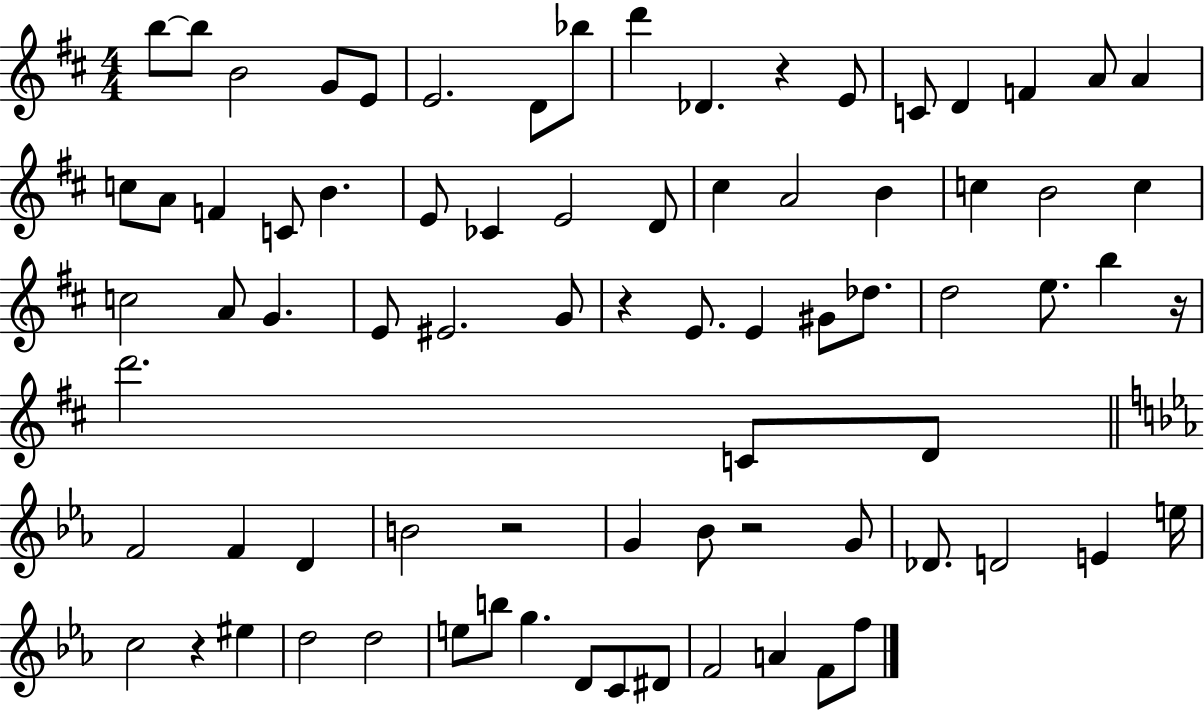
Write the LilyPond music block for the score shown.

{
  \clef treble
  \numericTimeSignature
  \time 4/4
  \key d \major
  b''8~ b''8 b'2 g'8 e'8 | e'2. d'8 bes''8 | d'''4 des'4. r4 e'8 | c'8 d'4 f'4 a'8 a'4 | \break c''8 a'8 f'4 c'8 b'4. | e'8 ces'4 e'2 d'8 | cis''4 a'2 b'4 | c''4 b'2 c''4 | \break c''2 a'8 g'4. | e'8 eis'2. g'8 | r4 e'8. e'4 gis'8 des''8. | d''2 e''8. b''4 r16 | \break d'''2. c'8 d'8 | \bar "||" \break \key c \minor f'2 f'4 d'4 | b'2 r2 | g'4 bes'8 r2 g'8 | des'8. d'2 e'4 e''16 | \break c''2 r4 eis''4 | d''2 d''2 | e''8 b''8 g''4. d'8 c'8 dis'8 | f'2 a'4 f'8 f''8 | \break \bar "|."
}